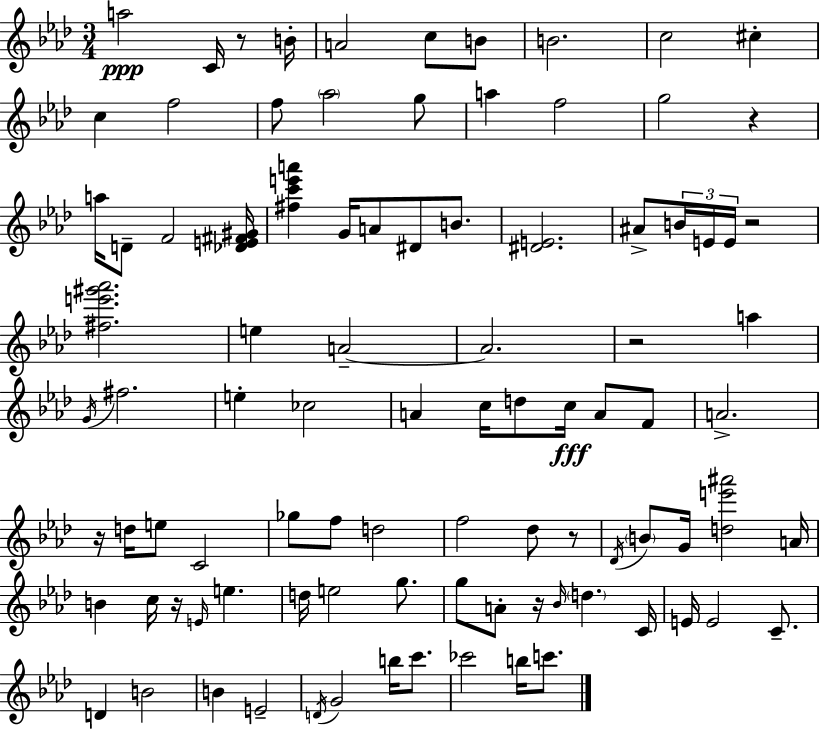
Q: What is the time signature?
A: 3/4